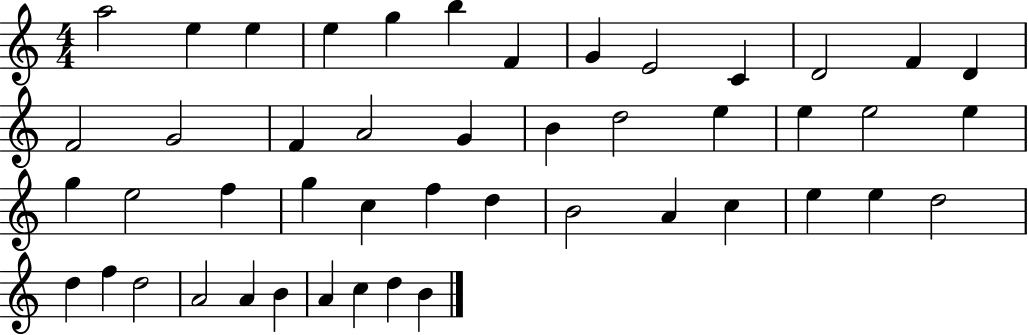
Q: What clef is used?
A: treble